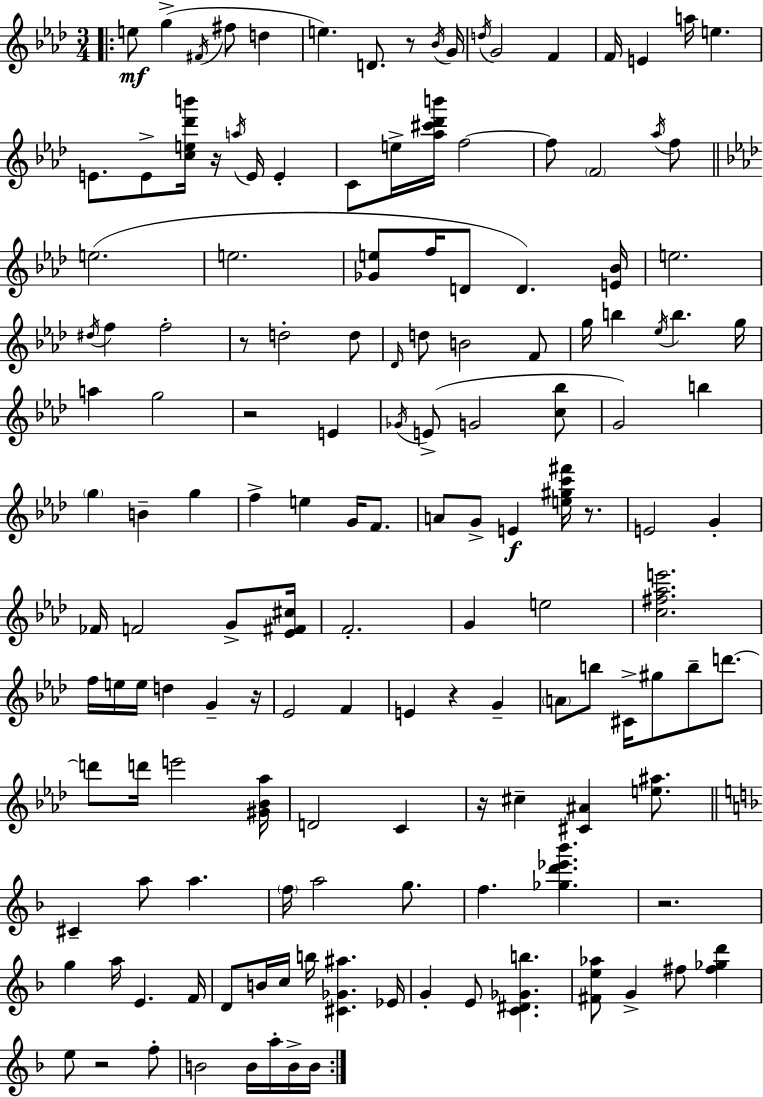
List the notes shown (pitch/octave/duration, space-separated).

E5/e G5/q {F#4/s} F#5/e D5/q E5/q. D4/e. R/e {Bb4/s} G4/s {D5/s} G4/h F4/q F4/s E4/q A5/s E5/q. E4/e. E4/e [C5,E5,Db6,B6]/s R/s {A5/s} E4/s E4/q C4/e E5/s [Ab5,C#6,Db6,B6]/s F5/h F5/e F4/h {Ab5/s} F5/e E5/h. E5/h. [Gb4,E5]/e F5/s D4/e D4/q. [E4,Bb4]/s E5/h. {D#5/s} F5/q F5/h R/e D5/h D5/e {Db4/s} D5/e B4/h F4/e G5/s B5/q {Eb5/s} B5/q. G5/s A5/q G5/h R/h E4/q {Gb4/s} E4/e G4/h [C5,Bb5]/e G4/h B5/q G5/q B4/q G5/q F5/q E5/q G4/s F4/e. A4/e G4/e E4/q [E5,G#5,C6,F#6]/s R/e. E4/h G4/q Fb4/s F4/h G4/e [Eb4,F#4,C#5]/s F4/h. G4/q E5/h [C5,F#5,Ab5,E6]/h. F5/s E5/s E5/s D5/q G4/q R/s Eb4/h F4/q E4/q R/q G4/q A4/e B5/e C#4/s G#5/e B5/e D6/e. D6/e D6/s E6/h [G#4,Bb4,Ab5]/s D4/h C4/q R/s C#5/q [C#4,A#4]/q [E5,A#5]/e. C#4/q A5/e A5/q. F5/s A5/h G5/e. F5/q. [Gb5,D6,Eb6,Bb6]/q. R/h. G5/q A5/s E4/q. F4/s D4/e B4/s C5/s B5/s [C#4,Gb4,A#5]/q. Eb4/s G4/q E4/e [C4,D#4,Gb4,B5]/q. [F#4,E5,Ab5]/e G4/q F#5/e [F#5,Gb5,D6]/q E5/e R/h F5/e B4/h B4/s A5/s B4/s B4/s